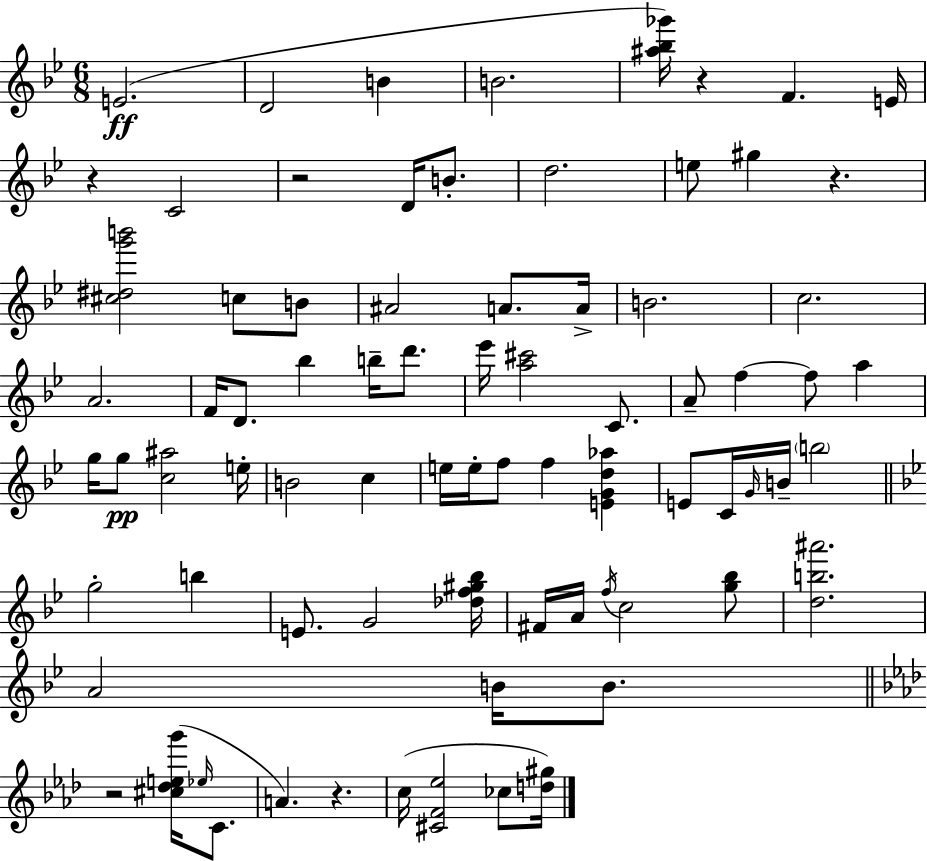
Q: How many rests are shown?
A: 6